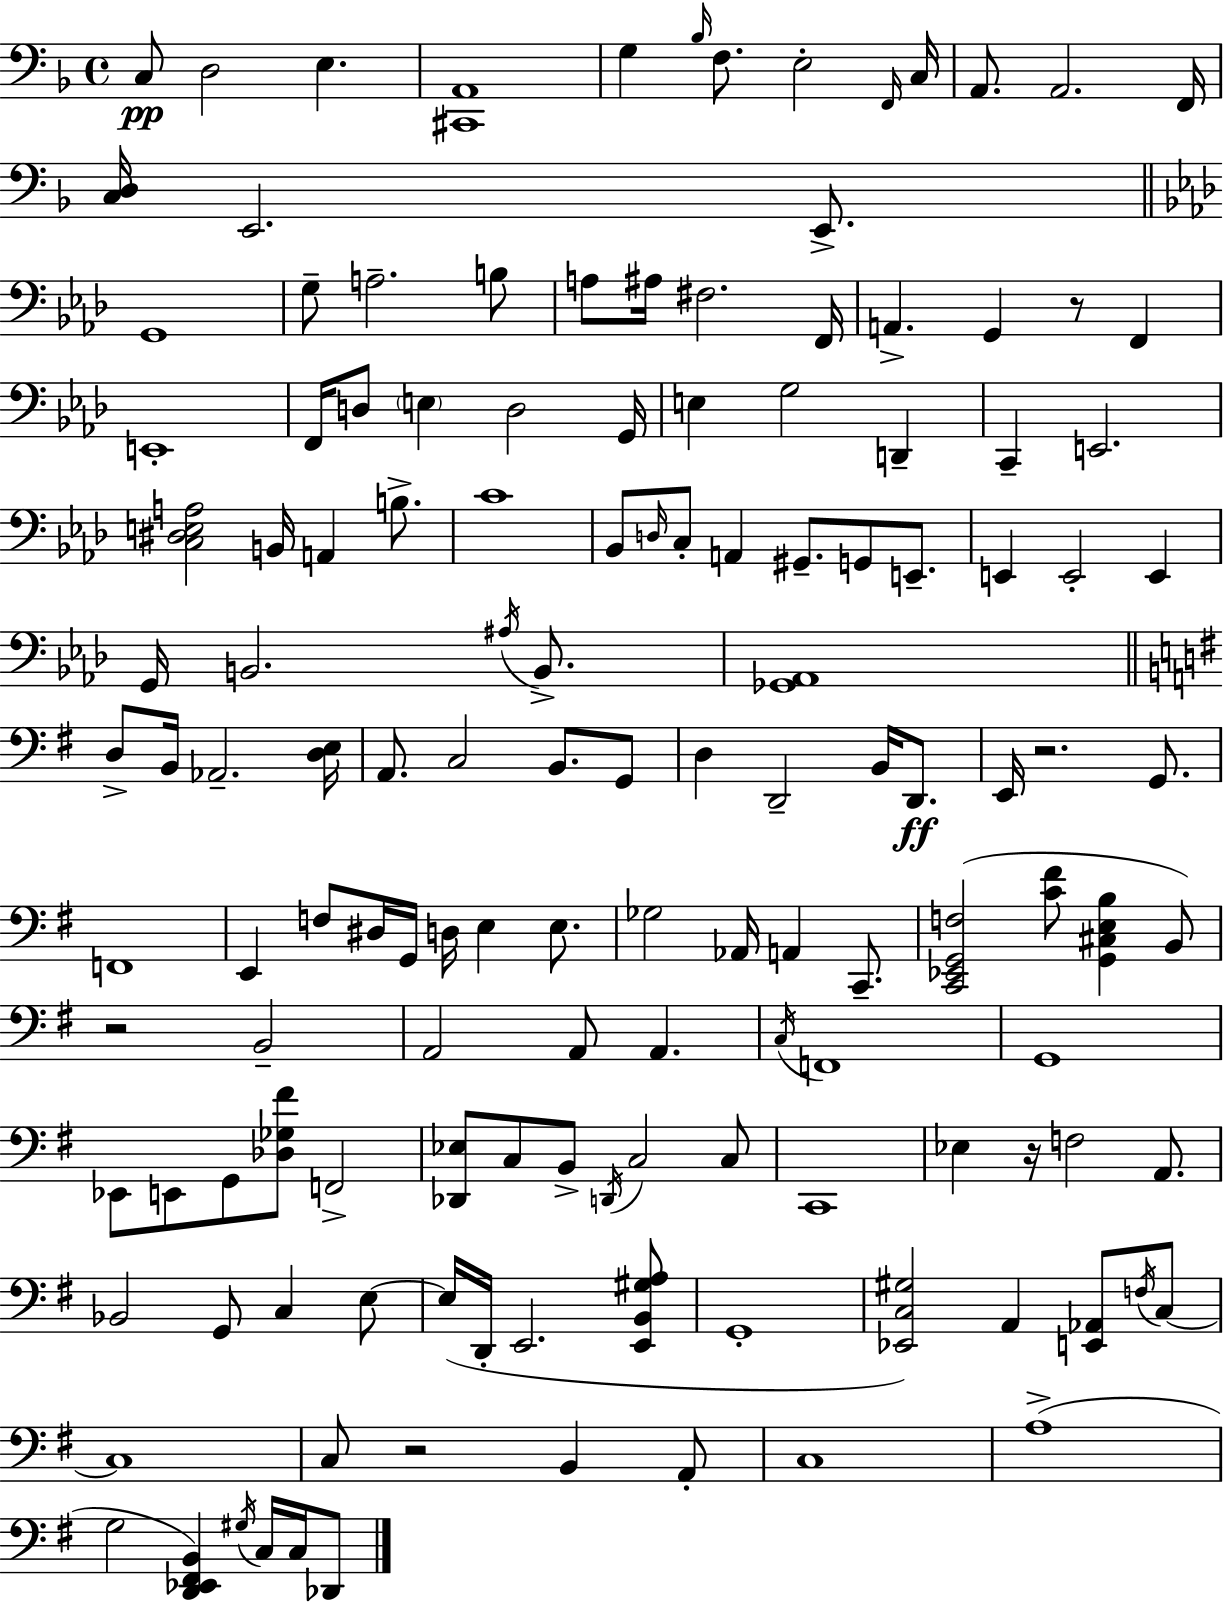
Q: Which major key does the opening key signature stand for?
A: F major